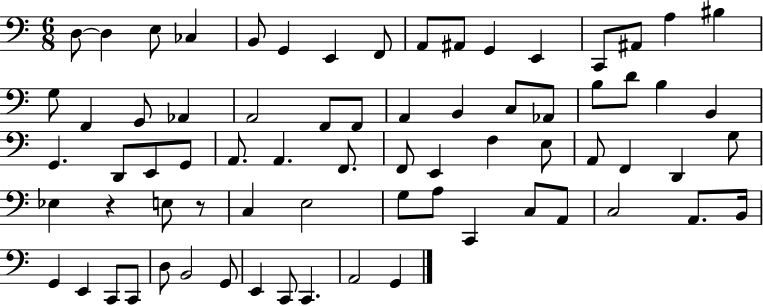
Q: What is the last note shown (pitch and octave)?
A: G2